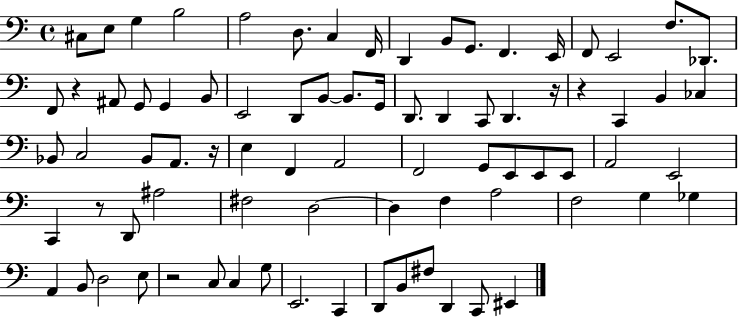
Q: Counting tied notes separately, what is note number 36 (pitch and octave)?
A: C3